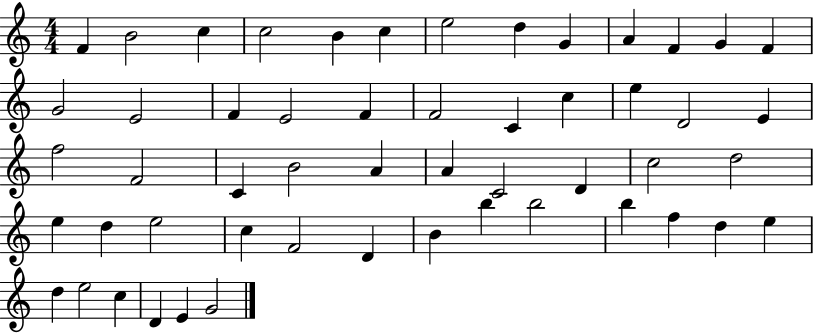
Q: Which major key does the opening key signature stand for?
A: C major